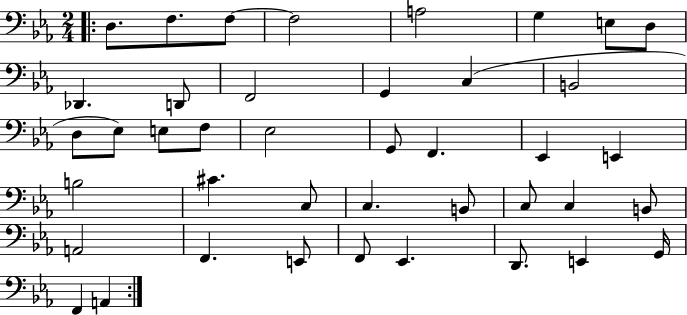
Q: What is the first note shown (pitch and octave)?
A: D3